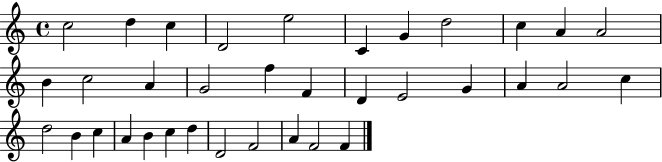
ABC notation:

X:1
T:
M:C
L:1/8
K:C
c4 d2 c2 | D4 e4 | C2 G2 d4 | c2 A2 A4 |
B2 c4 A2 | G4 f2 F2 | D2 E4 G2 | A2 A4 c2 |
d4 B2 c2 | A2 B2 c2 d2 | D4 F4 | A2 F4 F2 |]